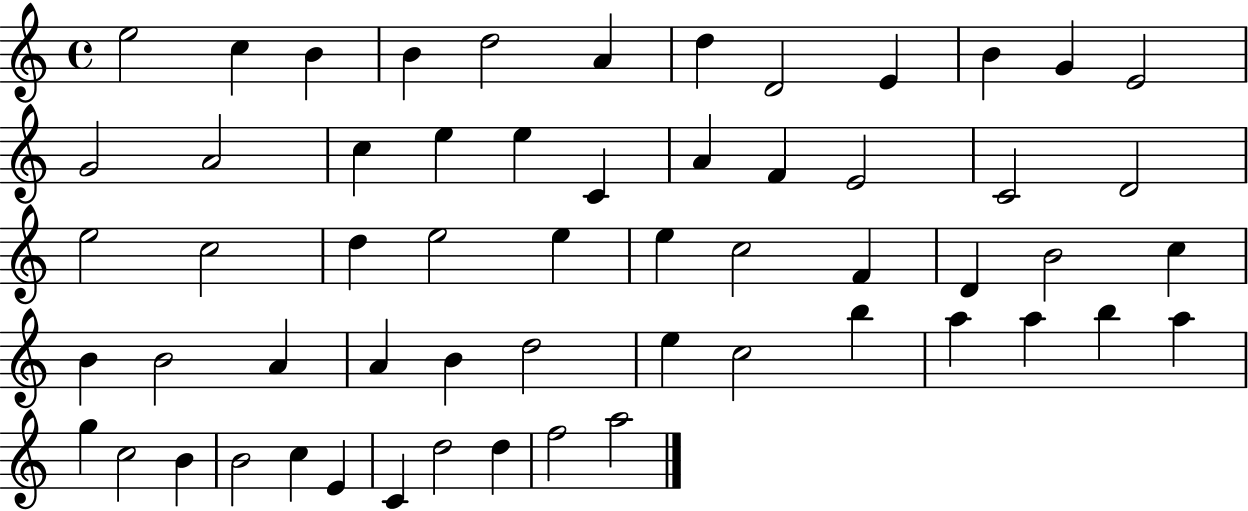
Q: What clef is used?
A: treble